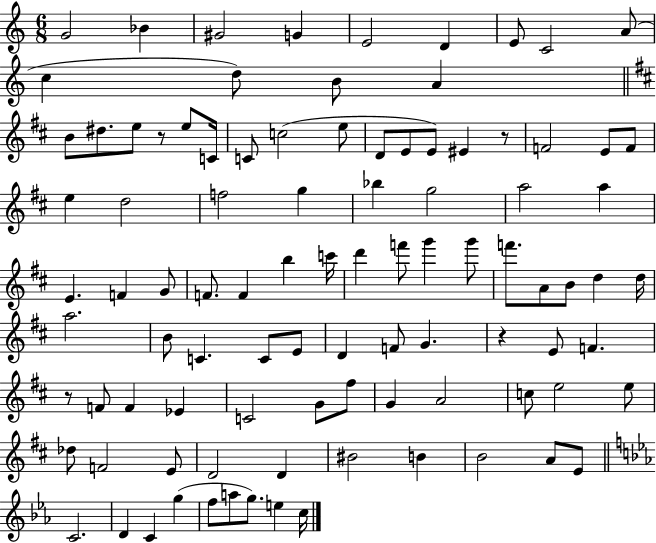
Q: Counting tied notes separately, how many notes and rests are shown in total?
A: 96